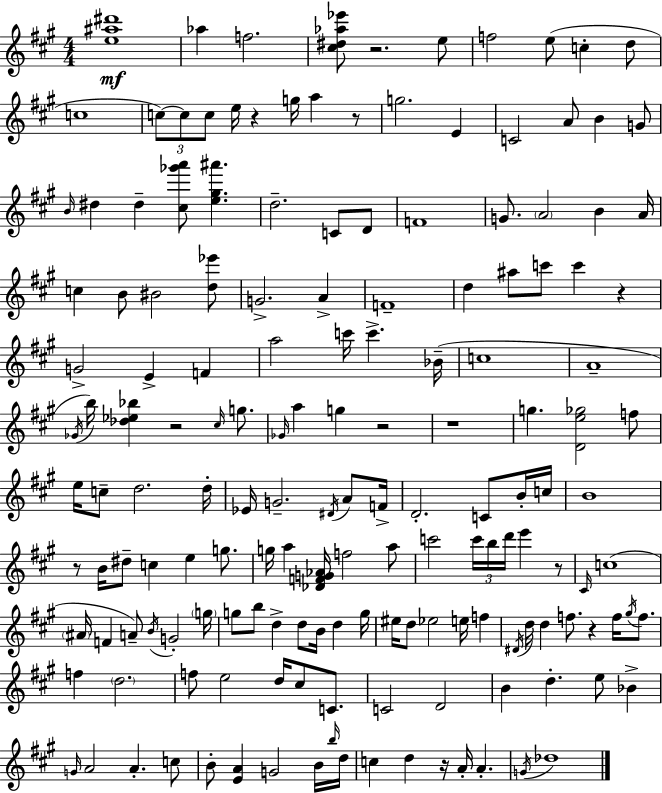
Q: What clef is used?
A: treble